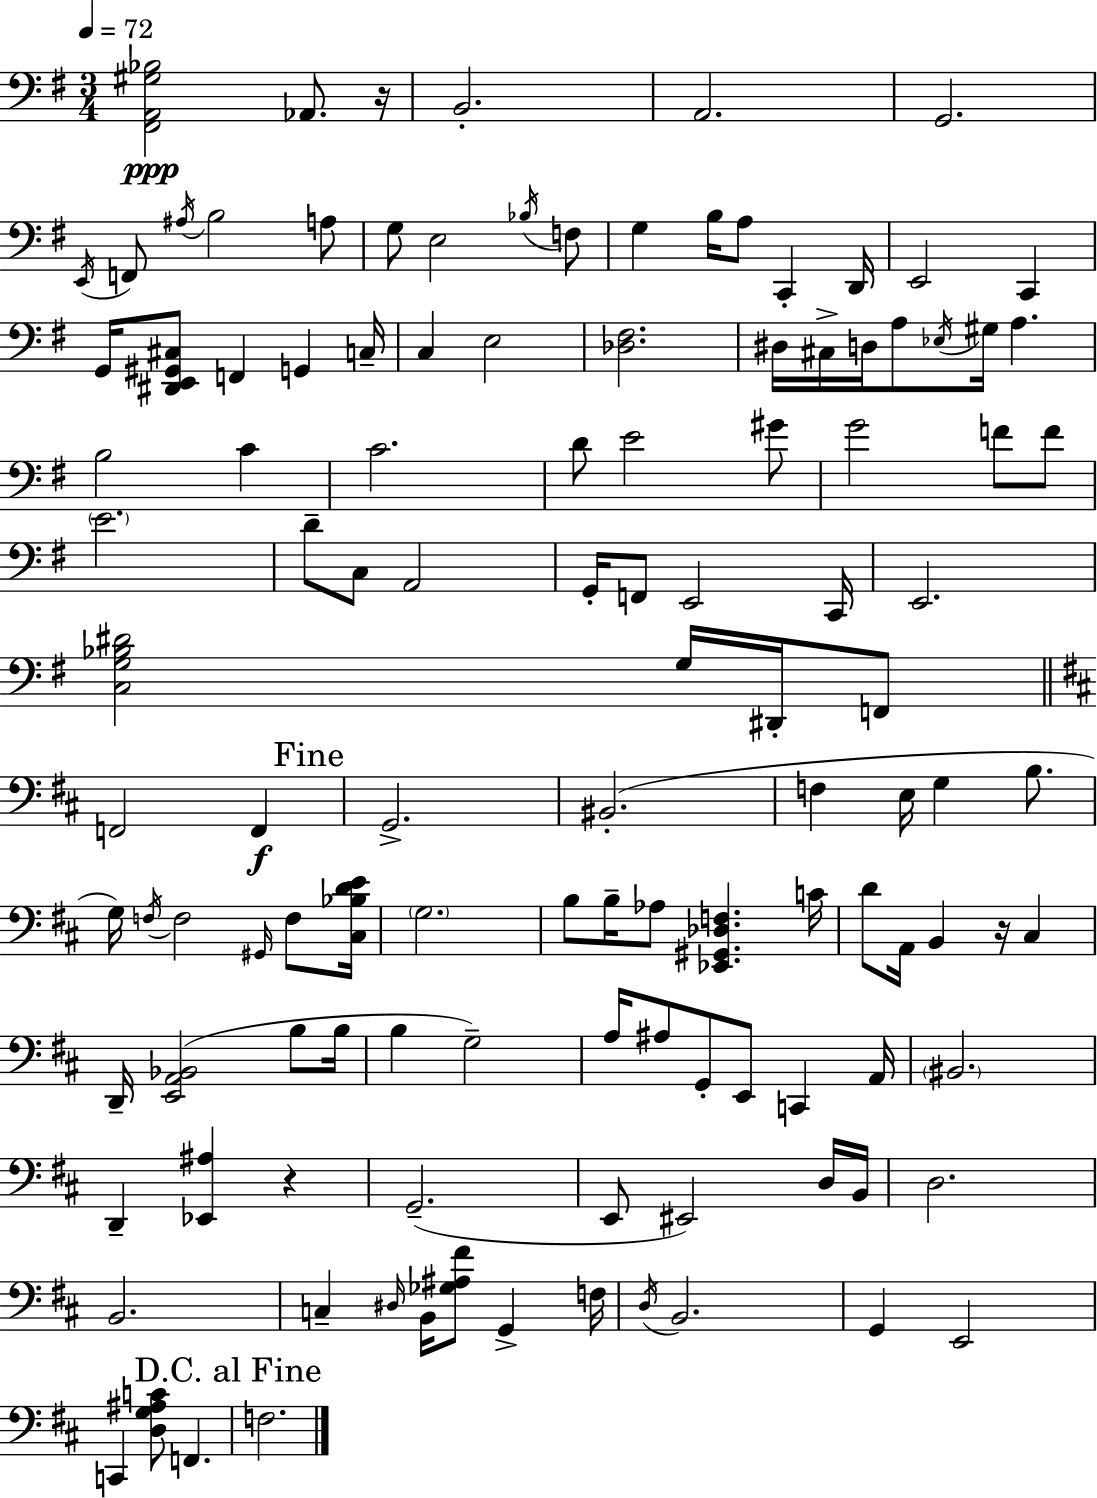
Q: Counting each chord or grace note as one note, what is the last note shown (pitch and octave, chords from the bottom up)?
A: F3